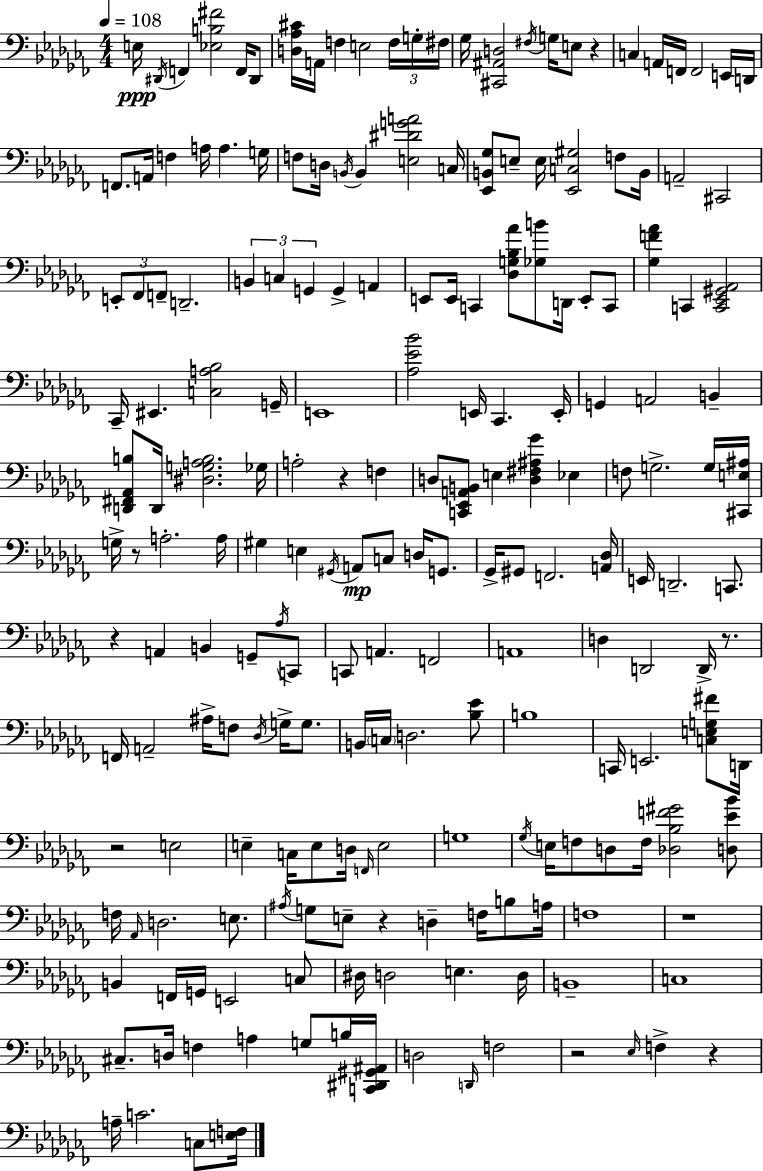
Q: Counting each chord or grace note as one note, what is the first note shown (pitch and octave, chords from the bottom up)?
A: E3